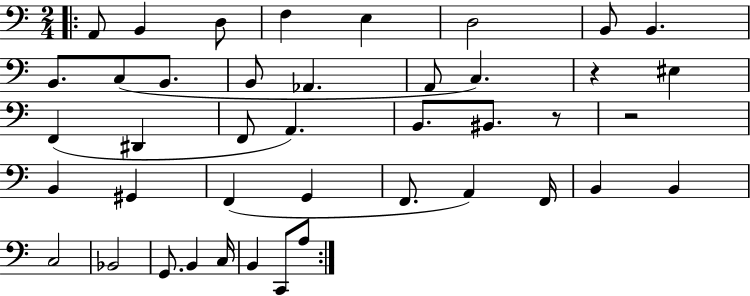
{
  \clef bass
  \numericTimeSignature
  \time 2/4
  \key c \major
  \repeat volta 2 { \bar ".|:" a,8 b,4 d8 | f4 e4 | d2 | b,8 b,4. | \break b,8. c8( b,8. | b,8 aes,4. | a,8 c4.) | r4 eis4 | \break f,4( dis,4 | f,8 a,4.) | b,8. bis,8. r8 | r2 | \break b,4 gis,4 | f,4( g,4 | f,8. a,4) f,16 | b,4 b,4 | \break c2 | bes,2 | g,8. b,4 c16 | b,4 c,8 a8 | \break }
}